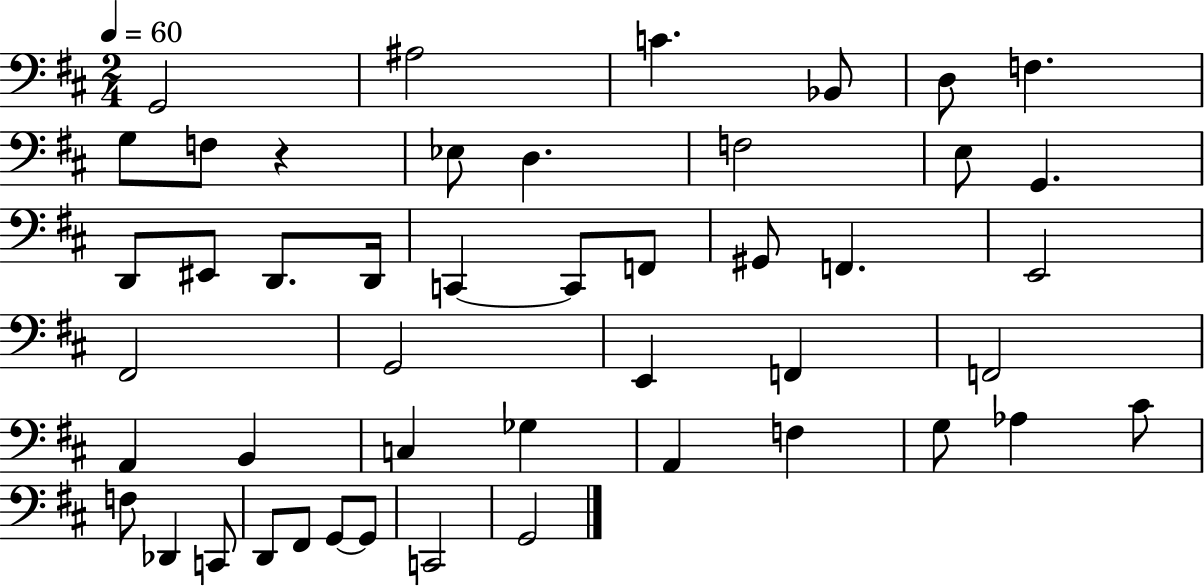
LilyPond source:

{
  \clef bass
  \numericTimeSignature
  \time 2/4
  \key d \major
  \tempo 4 = 60
  g,2 | ais2 | c'4. bes,8 | d8 f4. | \break g8 f8 r4 | ees8 d4. | f2 | e8 g,4. | \break d,8 eis,8 d,8. d,16 | c,4~ c,8 f,8 | gis,8 f,4. | e,2 | \break fis,2 | g,2 | e,4 f,4 | f,2 | \break a,4 b,4 | c4 ges4 | a,4 f4 | g8 aes4 cis'8 | \break f8 des,4 c,8 | d,8 fis,8 g,8~ g,8 | c,2 | g,2 | \break \bar "|."
}